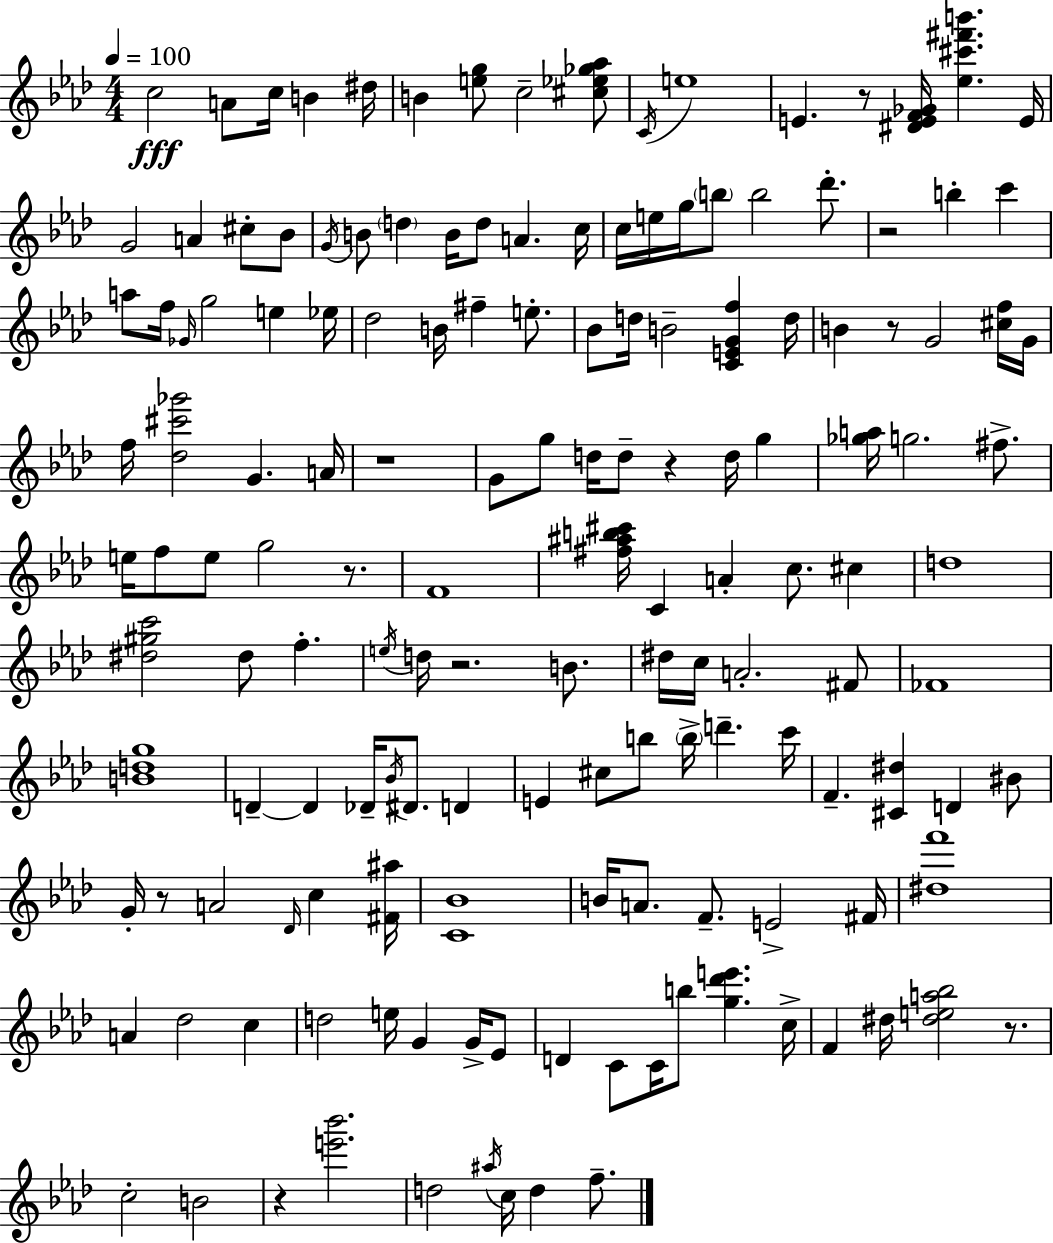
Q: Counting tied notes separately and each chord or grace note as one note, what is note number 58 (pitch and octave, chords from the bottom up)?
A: G4